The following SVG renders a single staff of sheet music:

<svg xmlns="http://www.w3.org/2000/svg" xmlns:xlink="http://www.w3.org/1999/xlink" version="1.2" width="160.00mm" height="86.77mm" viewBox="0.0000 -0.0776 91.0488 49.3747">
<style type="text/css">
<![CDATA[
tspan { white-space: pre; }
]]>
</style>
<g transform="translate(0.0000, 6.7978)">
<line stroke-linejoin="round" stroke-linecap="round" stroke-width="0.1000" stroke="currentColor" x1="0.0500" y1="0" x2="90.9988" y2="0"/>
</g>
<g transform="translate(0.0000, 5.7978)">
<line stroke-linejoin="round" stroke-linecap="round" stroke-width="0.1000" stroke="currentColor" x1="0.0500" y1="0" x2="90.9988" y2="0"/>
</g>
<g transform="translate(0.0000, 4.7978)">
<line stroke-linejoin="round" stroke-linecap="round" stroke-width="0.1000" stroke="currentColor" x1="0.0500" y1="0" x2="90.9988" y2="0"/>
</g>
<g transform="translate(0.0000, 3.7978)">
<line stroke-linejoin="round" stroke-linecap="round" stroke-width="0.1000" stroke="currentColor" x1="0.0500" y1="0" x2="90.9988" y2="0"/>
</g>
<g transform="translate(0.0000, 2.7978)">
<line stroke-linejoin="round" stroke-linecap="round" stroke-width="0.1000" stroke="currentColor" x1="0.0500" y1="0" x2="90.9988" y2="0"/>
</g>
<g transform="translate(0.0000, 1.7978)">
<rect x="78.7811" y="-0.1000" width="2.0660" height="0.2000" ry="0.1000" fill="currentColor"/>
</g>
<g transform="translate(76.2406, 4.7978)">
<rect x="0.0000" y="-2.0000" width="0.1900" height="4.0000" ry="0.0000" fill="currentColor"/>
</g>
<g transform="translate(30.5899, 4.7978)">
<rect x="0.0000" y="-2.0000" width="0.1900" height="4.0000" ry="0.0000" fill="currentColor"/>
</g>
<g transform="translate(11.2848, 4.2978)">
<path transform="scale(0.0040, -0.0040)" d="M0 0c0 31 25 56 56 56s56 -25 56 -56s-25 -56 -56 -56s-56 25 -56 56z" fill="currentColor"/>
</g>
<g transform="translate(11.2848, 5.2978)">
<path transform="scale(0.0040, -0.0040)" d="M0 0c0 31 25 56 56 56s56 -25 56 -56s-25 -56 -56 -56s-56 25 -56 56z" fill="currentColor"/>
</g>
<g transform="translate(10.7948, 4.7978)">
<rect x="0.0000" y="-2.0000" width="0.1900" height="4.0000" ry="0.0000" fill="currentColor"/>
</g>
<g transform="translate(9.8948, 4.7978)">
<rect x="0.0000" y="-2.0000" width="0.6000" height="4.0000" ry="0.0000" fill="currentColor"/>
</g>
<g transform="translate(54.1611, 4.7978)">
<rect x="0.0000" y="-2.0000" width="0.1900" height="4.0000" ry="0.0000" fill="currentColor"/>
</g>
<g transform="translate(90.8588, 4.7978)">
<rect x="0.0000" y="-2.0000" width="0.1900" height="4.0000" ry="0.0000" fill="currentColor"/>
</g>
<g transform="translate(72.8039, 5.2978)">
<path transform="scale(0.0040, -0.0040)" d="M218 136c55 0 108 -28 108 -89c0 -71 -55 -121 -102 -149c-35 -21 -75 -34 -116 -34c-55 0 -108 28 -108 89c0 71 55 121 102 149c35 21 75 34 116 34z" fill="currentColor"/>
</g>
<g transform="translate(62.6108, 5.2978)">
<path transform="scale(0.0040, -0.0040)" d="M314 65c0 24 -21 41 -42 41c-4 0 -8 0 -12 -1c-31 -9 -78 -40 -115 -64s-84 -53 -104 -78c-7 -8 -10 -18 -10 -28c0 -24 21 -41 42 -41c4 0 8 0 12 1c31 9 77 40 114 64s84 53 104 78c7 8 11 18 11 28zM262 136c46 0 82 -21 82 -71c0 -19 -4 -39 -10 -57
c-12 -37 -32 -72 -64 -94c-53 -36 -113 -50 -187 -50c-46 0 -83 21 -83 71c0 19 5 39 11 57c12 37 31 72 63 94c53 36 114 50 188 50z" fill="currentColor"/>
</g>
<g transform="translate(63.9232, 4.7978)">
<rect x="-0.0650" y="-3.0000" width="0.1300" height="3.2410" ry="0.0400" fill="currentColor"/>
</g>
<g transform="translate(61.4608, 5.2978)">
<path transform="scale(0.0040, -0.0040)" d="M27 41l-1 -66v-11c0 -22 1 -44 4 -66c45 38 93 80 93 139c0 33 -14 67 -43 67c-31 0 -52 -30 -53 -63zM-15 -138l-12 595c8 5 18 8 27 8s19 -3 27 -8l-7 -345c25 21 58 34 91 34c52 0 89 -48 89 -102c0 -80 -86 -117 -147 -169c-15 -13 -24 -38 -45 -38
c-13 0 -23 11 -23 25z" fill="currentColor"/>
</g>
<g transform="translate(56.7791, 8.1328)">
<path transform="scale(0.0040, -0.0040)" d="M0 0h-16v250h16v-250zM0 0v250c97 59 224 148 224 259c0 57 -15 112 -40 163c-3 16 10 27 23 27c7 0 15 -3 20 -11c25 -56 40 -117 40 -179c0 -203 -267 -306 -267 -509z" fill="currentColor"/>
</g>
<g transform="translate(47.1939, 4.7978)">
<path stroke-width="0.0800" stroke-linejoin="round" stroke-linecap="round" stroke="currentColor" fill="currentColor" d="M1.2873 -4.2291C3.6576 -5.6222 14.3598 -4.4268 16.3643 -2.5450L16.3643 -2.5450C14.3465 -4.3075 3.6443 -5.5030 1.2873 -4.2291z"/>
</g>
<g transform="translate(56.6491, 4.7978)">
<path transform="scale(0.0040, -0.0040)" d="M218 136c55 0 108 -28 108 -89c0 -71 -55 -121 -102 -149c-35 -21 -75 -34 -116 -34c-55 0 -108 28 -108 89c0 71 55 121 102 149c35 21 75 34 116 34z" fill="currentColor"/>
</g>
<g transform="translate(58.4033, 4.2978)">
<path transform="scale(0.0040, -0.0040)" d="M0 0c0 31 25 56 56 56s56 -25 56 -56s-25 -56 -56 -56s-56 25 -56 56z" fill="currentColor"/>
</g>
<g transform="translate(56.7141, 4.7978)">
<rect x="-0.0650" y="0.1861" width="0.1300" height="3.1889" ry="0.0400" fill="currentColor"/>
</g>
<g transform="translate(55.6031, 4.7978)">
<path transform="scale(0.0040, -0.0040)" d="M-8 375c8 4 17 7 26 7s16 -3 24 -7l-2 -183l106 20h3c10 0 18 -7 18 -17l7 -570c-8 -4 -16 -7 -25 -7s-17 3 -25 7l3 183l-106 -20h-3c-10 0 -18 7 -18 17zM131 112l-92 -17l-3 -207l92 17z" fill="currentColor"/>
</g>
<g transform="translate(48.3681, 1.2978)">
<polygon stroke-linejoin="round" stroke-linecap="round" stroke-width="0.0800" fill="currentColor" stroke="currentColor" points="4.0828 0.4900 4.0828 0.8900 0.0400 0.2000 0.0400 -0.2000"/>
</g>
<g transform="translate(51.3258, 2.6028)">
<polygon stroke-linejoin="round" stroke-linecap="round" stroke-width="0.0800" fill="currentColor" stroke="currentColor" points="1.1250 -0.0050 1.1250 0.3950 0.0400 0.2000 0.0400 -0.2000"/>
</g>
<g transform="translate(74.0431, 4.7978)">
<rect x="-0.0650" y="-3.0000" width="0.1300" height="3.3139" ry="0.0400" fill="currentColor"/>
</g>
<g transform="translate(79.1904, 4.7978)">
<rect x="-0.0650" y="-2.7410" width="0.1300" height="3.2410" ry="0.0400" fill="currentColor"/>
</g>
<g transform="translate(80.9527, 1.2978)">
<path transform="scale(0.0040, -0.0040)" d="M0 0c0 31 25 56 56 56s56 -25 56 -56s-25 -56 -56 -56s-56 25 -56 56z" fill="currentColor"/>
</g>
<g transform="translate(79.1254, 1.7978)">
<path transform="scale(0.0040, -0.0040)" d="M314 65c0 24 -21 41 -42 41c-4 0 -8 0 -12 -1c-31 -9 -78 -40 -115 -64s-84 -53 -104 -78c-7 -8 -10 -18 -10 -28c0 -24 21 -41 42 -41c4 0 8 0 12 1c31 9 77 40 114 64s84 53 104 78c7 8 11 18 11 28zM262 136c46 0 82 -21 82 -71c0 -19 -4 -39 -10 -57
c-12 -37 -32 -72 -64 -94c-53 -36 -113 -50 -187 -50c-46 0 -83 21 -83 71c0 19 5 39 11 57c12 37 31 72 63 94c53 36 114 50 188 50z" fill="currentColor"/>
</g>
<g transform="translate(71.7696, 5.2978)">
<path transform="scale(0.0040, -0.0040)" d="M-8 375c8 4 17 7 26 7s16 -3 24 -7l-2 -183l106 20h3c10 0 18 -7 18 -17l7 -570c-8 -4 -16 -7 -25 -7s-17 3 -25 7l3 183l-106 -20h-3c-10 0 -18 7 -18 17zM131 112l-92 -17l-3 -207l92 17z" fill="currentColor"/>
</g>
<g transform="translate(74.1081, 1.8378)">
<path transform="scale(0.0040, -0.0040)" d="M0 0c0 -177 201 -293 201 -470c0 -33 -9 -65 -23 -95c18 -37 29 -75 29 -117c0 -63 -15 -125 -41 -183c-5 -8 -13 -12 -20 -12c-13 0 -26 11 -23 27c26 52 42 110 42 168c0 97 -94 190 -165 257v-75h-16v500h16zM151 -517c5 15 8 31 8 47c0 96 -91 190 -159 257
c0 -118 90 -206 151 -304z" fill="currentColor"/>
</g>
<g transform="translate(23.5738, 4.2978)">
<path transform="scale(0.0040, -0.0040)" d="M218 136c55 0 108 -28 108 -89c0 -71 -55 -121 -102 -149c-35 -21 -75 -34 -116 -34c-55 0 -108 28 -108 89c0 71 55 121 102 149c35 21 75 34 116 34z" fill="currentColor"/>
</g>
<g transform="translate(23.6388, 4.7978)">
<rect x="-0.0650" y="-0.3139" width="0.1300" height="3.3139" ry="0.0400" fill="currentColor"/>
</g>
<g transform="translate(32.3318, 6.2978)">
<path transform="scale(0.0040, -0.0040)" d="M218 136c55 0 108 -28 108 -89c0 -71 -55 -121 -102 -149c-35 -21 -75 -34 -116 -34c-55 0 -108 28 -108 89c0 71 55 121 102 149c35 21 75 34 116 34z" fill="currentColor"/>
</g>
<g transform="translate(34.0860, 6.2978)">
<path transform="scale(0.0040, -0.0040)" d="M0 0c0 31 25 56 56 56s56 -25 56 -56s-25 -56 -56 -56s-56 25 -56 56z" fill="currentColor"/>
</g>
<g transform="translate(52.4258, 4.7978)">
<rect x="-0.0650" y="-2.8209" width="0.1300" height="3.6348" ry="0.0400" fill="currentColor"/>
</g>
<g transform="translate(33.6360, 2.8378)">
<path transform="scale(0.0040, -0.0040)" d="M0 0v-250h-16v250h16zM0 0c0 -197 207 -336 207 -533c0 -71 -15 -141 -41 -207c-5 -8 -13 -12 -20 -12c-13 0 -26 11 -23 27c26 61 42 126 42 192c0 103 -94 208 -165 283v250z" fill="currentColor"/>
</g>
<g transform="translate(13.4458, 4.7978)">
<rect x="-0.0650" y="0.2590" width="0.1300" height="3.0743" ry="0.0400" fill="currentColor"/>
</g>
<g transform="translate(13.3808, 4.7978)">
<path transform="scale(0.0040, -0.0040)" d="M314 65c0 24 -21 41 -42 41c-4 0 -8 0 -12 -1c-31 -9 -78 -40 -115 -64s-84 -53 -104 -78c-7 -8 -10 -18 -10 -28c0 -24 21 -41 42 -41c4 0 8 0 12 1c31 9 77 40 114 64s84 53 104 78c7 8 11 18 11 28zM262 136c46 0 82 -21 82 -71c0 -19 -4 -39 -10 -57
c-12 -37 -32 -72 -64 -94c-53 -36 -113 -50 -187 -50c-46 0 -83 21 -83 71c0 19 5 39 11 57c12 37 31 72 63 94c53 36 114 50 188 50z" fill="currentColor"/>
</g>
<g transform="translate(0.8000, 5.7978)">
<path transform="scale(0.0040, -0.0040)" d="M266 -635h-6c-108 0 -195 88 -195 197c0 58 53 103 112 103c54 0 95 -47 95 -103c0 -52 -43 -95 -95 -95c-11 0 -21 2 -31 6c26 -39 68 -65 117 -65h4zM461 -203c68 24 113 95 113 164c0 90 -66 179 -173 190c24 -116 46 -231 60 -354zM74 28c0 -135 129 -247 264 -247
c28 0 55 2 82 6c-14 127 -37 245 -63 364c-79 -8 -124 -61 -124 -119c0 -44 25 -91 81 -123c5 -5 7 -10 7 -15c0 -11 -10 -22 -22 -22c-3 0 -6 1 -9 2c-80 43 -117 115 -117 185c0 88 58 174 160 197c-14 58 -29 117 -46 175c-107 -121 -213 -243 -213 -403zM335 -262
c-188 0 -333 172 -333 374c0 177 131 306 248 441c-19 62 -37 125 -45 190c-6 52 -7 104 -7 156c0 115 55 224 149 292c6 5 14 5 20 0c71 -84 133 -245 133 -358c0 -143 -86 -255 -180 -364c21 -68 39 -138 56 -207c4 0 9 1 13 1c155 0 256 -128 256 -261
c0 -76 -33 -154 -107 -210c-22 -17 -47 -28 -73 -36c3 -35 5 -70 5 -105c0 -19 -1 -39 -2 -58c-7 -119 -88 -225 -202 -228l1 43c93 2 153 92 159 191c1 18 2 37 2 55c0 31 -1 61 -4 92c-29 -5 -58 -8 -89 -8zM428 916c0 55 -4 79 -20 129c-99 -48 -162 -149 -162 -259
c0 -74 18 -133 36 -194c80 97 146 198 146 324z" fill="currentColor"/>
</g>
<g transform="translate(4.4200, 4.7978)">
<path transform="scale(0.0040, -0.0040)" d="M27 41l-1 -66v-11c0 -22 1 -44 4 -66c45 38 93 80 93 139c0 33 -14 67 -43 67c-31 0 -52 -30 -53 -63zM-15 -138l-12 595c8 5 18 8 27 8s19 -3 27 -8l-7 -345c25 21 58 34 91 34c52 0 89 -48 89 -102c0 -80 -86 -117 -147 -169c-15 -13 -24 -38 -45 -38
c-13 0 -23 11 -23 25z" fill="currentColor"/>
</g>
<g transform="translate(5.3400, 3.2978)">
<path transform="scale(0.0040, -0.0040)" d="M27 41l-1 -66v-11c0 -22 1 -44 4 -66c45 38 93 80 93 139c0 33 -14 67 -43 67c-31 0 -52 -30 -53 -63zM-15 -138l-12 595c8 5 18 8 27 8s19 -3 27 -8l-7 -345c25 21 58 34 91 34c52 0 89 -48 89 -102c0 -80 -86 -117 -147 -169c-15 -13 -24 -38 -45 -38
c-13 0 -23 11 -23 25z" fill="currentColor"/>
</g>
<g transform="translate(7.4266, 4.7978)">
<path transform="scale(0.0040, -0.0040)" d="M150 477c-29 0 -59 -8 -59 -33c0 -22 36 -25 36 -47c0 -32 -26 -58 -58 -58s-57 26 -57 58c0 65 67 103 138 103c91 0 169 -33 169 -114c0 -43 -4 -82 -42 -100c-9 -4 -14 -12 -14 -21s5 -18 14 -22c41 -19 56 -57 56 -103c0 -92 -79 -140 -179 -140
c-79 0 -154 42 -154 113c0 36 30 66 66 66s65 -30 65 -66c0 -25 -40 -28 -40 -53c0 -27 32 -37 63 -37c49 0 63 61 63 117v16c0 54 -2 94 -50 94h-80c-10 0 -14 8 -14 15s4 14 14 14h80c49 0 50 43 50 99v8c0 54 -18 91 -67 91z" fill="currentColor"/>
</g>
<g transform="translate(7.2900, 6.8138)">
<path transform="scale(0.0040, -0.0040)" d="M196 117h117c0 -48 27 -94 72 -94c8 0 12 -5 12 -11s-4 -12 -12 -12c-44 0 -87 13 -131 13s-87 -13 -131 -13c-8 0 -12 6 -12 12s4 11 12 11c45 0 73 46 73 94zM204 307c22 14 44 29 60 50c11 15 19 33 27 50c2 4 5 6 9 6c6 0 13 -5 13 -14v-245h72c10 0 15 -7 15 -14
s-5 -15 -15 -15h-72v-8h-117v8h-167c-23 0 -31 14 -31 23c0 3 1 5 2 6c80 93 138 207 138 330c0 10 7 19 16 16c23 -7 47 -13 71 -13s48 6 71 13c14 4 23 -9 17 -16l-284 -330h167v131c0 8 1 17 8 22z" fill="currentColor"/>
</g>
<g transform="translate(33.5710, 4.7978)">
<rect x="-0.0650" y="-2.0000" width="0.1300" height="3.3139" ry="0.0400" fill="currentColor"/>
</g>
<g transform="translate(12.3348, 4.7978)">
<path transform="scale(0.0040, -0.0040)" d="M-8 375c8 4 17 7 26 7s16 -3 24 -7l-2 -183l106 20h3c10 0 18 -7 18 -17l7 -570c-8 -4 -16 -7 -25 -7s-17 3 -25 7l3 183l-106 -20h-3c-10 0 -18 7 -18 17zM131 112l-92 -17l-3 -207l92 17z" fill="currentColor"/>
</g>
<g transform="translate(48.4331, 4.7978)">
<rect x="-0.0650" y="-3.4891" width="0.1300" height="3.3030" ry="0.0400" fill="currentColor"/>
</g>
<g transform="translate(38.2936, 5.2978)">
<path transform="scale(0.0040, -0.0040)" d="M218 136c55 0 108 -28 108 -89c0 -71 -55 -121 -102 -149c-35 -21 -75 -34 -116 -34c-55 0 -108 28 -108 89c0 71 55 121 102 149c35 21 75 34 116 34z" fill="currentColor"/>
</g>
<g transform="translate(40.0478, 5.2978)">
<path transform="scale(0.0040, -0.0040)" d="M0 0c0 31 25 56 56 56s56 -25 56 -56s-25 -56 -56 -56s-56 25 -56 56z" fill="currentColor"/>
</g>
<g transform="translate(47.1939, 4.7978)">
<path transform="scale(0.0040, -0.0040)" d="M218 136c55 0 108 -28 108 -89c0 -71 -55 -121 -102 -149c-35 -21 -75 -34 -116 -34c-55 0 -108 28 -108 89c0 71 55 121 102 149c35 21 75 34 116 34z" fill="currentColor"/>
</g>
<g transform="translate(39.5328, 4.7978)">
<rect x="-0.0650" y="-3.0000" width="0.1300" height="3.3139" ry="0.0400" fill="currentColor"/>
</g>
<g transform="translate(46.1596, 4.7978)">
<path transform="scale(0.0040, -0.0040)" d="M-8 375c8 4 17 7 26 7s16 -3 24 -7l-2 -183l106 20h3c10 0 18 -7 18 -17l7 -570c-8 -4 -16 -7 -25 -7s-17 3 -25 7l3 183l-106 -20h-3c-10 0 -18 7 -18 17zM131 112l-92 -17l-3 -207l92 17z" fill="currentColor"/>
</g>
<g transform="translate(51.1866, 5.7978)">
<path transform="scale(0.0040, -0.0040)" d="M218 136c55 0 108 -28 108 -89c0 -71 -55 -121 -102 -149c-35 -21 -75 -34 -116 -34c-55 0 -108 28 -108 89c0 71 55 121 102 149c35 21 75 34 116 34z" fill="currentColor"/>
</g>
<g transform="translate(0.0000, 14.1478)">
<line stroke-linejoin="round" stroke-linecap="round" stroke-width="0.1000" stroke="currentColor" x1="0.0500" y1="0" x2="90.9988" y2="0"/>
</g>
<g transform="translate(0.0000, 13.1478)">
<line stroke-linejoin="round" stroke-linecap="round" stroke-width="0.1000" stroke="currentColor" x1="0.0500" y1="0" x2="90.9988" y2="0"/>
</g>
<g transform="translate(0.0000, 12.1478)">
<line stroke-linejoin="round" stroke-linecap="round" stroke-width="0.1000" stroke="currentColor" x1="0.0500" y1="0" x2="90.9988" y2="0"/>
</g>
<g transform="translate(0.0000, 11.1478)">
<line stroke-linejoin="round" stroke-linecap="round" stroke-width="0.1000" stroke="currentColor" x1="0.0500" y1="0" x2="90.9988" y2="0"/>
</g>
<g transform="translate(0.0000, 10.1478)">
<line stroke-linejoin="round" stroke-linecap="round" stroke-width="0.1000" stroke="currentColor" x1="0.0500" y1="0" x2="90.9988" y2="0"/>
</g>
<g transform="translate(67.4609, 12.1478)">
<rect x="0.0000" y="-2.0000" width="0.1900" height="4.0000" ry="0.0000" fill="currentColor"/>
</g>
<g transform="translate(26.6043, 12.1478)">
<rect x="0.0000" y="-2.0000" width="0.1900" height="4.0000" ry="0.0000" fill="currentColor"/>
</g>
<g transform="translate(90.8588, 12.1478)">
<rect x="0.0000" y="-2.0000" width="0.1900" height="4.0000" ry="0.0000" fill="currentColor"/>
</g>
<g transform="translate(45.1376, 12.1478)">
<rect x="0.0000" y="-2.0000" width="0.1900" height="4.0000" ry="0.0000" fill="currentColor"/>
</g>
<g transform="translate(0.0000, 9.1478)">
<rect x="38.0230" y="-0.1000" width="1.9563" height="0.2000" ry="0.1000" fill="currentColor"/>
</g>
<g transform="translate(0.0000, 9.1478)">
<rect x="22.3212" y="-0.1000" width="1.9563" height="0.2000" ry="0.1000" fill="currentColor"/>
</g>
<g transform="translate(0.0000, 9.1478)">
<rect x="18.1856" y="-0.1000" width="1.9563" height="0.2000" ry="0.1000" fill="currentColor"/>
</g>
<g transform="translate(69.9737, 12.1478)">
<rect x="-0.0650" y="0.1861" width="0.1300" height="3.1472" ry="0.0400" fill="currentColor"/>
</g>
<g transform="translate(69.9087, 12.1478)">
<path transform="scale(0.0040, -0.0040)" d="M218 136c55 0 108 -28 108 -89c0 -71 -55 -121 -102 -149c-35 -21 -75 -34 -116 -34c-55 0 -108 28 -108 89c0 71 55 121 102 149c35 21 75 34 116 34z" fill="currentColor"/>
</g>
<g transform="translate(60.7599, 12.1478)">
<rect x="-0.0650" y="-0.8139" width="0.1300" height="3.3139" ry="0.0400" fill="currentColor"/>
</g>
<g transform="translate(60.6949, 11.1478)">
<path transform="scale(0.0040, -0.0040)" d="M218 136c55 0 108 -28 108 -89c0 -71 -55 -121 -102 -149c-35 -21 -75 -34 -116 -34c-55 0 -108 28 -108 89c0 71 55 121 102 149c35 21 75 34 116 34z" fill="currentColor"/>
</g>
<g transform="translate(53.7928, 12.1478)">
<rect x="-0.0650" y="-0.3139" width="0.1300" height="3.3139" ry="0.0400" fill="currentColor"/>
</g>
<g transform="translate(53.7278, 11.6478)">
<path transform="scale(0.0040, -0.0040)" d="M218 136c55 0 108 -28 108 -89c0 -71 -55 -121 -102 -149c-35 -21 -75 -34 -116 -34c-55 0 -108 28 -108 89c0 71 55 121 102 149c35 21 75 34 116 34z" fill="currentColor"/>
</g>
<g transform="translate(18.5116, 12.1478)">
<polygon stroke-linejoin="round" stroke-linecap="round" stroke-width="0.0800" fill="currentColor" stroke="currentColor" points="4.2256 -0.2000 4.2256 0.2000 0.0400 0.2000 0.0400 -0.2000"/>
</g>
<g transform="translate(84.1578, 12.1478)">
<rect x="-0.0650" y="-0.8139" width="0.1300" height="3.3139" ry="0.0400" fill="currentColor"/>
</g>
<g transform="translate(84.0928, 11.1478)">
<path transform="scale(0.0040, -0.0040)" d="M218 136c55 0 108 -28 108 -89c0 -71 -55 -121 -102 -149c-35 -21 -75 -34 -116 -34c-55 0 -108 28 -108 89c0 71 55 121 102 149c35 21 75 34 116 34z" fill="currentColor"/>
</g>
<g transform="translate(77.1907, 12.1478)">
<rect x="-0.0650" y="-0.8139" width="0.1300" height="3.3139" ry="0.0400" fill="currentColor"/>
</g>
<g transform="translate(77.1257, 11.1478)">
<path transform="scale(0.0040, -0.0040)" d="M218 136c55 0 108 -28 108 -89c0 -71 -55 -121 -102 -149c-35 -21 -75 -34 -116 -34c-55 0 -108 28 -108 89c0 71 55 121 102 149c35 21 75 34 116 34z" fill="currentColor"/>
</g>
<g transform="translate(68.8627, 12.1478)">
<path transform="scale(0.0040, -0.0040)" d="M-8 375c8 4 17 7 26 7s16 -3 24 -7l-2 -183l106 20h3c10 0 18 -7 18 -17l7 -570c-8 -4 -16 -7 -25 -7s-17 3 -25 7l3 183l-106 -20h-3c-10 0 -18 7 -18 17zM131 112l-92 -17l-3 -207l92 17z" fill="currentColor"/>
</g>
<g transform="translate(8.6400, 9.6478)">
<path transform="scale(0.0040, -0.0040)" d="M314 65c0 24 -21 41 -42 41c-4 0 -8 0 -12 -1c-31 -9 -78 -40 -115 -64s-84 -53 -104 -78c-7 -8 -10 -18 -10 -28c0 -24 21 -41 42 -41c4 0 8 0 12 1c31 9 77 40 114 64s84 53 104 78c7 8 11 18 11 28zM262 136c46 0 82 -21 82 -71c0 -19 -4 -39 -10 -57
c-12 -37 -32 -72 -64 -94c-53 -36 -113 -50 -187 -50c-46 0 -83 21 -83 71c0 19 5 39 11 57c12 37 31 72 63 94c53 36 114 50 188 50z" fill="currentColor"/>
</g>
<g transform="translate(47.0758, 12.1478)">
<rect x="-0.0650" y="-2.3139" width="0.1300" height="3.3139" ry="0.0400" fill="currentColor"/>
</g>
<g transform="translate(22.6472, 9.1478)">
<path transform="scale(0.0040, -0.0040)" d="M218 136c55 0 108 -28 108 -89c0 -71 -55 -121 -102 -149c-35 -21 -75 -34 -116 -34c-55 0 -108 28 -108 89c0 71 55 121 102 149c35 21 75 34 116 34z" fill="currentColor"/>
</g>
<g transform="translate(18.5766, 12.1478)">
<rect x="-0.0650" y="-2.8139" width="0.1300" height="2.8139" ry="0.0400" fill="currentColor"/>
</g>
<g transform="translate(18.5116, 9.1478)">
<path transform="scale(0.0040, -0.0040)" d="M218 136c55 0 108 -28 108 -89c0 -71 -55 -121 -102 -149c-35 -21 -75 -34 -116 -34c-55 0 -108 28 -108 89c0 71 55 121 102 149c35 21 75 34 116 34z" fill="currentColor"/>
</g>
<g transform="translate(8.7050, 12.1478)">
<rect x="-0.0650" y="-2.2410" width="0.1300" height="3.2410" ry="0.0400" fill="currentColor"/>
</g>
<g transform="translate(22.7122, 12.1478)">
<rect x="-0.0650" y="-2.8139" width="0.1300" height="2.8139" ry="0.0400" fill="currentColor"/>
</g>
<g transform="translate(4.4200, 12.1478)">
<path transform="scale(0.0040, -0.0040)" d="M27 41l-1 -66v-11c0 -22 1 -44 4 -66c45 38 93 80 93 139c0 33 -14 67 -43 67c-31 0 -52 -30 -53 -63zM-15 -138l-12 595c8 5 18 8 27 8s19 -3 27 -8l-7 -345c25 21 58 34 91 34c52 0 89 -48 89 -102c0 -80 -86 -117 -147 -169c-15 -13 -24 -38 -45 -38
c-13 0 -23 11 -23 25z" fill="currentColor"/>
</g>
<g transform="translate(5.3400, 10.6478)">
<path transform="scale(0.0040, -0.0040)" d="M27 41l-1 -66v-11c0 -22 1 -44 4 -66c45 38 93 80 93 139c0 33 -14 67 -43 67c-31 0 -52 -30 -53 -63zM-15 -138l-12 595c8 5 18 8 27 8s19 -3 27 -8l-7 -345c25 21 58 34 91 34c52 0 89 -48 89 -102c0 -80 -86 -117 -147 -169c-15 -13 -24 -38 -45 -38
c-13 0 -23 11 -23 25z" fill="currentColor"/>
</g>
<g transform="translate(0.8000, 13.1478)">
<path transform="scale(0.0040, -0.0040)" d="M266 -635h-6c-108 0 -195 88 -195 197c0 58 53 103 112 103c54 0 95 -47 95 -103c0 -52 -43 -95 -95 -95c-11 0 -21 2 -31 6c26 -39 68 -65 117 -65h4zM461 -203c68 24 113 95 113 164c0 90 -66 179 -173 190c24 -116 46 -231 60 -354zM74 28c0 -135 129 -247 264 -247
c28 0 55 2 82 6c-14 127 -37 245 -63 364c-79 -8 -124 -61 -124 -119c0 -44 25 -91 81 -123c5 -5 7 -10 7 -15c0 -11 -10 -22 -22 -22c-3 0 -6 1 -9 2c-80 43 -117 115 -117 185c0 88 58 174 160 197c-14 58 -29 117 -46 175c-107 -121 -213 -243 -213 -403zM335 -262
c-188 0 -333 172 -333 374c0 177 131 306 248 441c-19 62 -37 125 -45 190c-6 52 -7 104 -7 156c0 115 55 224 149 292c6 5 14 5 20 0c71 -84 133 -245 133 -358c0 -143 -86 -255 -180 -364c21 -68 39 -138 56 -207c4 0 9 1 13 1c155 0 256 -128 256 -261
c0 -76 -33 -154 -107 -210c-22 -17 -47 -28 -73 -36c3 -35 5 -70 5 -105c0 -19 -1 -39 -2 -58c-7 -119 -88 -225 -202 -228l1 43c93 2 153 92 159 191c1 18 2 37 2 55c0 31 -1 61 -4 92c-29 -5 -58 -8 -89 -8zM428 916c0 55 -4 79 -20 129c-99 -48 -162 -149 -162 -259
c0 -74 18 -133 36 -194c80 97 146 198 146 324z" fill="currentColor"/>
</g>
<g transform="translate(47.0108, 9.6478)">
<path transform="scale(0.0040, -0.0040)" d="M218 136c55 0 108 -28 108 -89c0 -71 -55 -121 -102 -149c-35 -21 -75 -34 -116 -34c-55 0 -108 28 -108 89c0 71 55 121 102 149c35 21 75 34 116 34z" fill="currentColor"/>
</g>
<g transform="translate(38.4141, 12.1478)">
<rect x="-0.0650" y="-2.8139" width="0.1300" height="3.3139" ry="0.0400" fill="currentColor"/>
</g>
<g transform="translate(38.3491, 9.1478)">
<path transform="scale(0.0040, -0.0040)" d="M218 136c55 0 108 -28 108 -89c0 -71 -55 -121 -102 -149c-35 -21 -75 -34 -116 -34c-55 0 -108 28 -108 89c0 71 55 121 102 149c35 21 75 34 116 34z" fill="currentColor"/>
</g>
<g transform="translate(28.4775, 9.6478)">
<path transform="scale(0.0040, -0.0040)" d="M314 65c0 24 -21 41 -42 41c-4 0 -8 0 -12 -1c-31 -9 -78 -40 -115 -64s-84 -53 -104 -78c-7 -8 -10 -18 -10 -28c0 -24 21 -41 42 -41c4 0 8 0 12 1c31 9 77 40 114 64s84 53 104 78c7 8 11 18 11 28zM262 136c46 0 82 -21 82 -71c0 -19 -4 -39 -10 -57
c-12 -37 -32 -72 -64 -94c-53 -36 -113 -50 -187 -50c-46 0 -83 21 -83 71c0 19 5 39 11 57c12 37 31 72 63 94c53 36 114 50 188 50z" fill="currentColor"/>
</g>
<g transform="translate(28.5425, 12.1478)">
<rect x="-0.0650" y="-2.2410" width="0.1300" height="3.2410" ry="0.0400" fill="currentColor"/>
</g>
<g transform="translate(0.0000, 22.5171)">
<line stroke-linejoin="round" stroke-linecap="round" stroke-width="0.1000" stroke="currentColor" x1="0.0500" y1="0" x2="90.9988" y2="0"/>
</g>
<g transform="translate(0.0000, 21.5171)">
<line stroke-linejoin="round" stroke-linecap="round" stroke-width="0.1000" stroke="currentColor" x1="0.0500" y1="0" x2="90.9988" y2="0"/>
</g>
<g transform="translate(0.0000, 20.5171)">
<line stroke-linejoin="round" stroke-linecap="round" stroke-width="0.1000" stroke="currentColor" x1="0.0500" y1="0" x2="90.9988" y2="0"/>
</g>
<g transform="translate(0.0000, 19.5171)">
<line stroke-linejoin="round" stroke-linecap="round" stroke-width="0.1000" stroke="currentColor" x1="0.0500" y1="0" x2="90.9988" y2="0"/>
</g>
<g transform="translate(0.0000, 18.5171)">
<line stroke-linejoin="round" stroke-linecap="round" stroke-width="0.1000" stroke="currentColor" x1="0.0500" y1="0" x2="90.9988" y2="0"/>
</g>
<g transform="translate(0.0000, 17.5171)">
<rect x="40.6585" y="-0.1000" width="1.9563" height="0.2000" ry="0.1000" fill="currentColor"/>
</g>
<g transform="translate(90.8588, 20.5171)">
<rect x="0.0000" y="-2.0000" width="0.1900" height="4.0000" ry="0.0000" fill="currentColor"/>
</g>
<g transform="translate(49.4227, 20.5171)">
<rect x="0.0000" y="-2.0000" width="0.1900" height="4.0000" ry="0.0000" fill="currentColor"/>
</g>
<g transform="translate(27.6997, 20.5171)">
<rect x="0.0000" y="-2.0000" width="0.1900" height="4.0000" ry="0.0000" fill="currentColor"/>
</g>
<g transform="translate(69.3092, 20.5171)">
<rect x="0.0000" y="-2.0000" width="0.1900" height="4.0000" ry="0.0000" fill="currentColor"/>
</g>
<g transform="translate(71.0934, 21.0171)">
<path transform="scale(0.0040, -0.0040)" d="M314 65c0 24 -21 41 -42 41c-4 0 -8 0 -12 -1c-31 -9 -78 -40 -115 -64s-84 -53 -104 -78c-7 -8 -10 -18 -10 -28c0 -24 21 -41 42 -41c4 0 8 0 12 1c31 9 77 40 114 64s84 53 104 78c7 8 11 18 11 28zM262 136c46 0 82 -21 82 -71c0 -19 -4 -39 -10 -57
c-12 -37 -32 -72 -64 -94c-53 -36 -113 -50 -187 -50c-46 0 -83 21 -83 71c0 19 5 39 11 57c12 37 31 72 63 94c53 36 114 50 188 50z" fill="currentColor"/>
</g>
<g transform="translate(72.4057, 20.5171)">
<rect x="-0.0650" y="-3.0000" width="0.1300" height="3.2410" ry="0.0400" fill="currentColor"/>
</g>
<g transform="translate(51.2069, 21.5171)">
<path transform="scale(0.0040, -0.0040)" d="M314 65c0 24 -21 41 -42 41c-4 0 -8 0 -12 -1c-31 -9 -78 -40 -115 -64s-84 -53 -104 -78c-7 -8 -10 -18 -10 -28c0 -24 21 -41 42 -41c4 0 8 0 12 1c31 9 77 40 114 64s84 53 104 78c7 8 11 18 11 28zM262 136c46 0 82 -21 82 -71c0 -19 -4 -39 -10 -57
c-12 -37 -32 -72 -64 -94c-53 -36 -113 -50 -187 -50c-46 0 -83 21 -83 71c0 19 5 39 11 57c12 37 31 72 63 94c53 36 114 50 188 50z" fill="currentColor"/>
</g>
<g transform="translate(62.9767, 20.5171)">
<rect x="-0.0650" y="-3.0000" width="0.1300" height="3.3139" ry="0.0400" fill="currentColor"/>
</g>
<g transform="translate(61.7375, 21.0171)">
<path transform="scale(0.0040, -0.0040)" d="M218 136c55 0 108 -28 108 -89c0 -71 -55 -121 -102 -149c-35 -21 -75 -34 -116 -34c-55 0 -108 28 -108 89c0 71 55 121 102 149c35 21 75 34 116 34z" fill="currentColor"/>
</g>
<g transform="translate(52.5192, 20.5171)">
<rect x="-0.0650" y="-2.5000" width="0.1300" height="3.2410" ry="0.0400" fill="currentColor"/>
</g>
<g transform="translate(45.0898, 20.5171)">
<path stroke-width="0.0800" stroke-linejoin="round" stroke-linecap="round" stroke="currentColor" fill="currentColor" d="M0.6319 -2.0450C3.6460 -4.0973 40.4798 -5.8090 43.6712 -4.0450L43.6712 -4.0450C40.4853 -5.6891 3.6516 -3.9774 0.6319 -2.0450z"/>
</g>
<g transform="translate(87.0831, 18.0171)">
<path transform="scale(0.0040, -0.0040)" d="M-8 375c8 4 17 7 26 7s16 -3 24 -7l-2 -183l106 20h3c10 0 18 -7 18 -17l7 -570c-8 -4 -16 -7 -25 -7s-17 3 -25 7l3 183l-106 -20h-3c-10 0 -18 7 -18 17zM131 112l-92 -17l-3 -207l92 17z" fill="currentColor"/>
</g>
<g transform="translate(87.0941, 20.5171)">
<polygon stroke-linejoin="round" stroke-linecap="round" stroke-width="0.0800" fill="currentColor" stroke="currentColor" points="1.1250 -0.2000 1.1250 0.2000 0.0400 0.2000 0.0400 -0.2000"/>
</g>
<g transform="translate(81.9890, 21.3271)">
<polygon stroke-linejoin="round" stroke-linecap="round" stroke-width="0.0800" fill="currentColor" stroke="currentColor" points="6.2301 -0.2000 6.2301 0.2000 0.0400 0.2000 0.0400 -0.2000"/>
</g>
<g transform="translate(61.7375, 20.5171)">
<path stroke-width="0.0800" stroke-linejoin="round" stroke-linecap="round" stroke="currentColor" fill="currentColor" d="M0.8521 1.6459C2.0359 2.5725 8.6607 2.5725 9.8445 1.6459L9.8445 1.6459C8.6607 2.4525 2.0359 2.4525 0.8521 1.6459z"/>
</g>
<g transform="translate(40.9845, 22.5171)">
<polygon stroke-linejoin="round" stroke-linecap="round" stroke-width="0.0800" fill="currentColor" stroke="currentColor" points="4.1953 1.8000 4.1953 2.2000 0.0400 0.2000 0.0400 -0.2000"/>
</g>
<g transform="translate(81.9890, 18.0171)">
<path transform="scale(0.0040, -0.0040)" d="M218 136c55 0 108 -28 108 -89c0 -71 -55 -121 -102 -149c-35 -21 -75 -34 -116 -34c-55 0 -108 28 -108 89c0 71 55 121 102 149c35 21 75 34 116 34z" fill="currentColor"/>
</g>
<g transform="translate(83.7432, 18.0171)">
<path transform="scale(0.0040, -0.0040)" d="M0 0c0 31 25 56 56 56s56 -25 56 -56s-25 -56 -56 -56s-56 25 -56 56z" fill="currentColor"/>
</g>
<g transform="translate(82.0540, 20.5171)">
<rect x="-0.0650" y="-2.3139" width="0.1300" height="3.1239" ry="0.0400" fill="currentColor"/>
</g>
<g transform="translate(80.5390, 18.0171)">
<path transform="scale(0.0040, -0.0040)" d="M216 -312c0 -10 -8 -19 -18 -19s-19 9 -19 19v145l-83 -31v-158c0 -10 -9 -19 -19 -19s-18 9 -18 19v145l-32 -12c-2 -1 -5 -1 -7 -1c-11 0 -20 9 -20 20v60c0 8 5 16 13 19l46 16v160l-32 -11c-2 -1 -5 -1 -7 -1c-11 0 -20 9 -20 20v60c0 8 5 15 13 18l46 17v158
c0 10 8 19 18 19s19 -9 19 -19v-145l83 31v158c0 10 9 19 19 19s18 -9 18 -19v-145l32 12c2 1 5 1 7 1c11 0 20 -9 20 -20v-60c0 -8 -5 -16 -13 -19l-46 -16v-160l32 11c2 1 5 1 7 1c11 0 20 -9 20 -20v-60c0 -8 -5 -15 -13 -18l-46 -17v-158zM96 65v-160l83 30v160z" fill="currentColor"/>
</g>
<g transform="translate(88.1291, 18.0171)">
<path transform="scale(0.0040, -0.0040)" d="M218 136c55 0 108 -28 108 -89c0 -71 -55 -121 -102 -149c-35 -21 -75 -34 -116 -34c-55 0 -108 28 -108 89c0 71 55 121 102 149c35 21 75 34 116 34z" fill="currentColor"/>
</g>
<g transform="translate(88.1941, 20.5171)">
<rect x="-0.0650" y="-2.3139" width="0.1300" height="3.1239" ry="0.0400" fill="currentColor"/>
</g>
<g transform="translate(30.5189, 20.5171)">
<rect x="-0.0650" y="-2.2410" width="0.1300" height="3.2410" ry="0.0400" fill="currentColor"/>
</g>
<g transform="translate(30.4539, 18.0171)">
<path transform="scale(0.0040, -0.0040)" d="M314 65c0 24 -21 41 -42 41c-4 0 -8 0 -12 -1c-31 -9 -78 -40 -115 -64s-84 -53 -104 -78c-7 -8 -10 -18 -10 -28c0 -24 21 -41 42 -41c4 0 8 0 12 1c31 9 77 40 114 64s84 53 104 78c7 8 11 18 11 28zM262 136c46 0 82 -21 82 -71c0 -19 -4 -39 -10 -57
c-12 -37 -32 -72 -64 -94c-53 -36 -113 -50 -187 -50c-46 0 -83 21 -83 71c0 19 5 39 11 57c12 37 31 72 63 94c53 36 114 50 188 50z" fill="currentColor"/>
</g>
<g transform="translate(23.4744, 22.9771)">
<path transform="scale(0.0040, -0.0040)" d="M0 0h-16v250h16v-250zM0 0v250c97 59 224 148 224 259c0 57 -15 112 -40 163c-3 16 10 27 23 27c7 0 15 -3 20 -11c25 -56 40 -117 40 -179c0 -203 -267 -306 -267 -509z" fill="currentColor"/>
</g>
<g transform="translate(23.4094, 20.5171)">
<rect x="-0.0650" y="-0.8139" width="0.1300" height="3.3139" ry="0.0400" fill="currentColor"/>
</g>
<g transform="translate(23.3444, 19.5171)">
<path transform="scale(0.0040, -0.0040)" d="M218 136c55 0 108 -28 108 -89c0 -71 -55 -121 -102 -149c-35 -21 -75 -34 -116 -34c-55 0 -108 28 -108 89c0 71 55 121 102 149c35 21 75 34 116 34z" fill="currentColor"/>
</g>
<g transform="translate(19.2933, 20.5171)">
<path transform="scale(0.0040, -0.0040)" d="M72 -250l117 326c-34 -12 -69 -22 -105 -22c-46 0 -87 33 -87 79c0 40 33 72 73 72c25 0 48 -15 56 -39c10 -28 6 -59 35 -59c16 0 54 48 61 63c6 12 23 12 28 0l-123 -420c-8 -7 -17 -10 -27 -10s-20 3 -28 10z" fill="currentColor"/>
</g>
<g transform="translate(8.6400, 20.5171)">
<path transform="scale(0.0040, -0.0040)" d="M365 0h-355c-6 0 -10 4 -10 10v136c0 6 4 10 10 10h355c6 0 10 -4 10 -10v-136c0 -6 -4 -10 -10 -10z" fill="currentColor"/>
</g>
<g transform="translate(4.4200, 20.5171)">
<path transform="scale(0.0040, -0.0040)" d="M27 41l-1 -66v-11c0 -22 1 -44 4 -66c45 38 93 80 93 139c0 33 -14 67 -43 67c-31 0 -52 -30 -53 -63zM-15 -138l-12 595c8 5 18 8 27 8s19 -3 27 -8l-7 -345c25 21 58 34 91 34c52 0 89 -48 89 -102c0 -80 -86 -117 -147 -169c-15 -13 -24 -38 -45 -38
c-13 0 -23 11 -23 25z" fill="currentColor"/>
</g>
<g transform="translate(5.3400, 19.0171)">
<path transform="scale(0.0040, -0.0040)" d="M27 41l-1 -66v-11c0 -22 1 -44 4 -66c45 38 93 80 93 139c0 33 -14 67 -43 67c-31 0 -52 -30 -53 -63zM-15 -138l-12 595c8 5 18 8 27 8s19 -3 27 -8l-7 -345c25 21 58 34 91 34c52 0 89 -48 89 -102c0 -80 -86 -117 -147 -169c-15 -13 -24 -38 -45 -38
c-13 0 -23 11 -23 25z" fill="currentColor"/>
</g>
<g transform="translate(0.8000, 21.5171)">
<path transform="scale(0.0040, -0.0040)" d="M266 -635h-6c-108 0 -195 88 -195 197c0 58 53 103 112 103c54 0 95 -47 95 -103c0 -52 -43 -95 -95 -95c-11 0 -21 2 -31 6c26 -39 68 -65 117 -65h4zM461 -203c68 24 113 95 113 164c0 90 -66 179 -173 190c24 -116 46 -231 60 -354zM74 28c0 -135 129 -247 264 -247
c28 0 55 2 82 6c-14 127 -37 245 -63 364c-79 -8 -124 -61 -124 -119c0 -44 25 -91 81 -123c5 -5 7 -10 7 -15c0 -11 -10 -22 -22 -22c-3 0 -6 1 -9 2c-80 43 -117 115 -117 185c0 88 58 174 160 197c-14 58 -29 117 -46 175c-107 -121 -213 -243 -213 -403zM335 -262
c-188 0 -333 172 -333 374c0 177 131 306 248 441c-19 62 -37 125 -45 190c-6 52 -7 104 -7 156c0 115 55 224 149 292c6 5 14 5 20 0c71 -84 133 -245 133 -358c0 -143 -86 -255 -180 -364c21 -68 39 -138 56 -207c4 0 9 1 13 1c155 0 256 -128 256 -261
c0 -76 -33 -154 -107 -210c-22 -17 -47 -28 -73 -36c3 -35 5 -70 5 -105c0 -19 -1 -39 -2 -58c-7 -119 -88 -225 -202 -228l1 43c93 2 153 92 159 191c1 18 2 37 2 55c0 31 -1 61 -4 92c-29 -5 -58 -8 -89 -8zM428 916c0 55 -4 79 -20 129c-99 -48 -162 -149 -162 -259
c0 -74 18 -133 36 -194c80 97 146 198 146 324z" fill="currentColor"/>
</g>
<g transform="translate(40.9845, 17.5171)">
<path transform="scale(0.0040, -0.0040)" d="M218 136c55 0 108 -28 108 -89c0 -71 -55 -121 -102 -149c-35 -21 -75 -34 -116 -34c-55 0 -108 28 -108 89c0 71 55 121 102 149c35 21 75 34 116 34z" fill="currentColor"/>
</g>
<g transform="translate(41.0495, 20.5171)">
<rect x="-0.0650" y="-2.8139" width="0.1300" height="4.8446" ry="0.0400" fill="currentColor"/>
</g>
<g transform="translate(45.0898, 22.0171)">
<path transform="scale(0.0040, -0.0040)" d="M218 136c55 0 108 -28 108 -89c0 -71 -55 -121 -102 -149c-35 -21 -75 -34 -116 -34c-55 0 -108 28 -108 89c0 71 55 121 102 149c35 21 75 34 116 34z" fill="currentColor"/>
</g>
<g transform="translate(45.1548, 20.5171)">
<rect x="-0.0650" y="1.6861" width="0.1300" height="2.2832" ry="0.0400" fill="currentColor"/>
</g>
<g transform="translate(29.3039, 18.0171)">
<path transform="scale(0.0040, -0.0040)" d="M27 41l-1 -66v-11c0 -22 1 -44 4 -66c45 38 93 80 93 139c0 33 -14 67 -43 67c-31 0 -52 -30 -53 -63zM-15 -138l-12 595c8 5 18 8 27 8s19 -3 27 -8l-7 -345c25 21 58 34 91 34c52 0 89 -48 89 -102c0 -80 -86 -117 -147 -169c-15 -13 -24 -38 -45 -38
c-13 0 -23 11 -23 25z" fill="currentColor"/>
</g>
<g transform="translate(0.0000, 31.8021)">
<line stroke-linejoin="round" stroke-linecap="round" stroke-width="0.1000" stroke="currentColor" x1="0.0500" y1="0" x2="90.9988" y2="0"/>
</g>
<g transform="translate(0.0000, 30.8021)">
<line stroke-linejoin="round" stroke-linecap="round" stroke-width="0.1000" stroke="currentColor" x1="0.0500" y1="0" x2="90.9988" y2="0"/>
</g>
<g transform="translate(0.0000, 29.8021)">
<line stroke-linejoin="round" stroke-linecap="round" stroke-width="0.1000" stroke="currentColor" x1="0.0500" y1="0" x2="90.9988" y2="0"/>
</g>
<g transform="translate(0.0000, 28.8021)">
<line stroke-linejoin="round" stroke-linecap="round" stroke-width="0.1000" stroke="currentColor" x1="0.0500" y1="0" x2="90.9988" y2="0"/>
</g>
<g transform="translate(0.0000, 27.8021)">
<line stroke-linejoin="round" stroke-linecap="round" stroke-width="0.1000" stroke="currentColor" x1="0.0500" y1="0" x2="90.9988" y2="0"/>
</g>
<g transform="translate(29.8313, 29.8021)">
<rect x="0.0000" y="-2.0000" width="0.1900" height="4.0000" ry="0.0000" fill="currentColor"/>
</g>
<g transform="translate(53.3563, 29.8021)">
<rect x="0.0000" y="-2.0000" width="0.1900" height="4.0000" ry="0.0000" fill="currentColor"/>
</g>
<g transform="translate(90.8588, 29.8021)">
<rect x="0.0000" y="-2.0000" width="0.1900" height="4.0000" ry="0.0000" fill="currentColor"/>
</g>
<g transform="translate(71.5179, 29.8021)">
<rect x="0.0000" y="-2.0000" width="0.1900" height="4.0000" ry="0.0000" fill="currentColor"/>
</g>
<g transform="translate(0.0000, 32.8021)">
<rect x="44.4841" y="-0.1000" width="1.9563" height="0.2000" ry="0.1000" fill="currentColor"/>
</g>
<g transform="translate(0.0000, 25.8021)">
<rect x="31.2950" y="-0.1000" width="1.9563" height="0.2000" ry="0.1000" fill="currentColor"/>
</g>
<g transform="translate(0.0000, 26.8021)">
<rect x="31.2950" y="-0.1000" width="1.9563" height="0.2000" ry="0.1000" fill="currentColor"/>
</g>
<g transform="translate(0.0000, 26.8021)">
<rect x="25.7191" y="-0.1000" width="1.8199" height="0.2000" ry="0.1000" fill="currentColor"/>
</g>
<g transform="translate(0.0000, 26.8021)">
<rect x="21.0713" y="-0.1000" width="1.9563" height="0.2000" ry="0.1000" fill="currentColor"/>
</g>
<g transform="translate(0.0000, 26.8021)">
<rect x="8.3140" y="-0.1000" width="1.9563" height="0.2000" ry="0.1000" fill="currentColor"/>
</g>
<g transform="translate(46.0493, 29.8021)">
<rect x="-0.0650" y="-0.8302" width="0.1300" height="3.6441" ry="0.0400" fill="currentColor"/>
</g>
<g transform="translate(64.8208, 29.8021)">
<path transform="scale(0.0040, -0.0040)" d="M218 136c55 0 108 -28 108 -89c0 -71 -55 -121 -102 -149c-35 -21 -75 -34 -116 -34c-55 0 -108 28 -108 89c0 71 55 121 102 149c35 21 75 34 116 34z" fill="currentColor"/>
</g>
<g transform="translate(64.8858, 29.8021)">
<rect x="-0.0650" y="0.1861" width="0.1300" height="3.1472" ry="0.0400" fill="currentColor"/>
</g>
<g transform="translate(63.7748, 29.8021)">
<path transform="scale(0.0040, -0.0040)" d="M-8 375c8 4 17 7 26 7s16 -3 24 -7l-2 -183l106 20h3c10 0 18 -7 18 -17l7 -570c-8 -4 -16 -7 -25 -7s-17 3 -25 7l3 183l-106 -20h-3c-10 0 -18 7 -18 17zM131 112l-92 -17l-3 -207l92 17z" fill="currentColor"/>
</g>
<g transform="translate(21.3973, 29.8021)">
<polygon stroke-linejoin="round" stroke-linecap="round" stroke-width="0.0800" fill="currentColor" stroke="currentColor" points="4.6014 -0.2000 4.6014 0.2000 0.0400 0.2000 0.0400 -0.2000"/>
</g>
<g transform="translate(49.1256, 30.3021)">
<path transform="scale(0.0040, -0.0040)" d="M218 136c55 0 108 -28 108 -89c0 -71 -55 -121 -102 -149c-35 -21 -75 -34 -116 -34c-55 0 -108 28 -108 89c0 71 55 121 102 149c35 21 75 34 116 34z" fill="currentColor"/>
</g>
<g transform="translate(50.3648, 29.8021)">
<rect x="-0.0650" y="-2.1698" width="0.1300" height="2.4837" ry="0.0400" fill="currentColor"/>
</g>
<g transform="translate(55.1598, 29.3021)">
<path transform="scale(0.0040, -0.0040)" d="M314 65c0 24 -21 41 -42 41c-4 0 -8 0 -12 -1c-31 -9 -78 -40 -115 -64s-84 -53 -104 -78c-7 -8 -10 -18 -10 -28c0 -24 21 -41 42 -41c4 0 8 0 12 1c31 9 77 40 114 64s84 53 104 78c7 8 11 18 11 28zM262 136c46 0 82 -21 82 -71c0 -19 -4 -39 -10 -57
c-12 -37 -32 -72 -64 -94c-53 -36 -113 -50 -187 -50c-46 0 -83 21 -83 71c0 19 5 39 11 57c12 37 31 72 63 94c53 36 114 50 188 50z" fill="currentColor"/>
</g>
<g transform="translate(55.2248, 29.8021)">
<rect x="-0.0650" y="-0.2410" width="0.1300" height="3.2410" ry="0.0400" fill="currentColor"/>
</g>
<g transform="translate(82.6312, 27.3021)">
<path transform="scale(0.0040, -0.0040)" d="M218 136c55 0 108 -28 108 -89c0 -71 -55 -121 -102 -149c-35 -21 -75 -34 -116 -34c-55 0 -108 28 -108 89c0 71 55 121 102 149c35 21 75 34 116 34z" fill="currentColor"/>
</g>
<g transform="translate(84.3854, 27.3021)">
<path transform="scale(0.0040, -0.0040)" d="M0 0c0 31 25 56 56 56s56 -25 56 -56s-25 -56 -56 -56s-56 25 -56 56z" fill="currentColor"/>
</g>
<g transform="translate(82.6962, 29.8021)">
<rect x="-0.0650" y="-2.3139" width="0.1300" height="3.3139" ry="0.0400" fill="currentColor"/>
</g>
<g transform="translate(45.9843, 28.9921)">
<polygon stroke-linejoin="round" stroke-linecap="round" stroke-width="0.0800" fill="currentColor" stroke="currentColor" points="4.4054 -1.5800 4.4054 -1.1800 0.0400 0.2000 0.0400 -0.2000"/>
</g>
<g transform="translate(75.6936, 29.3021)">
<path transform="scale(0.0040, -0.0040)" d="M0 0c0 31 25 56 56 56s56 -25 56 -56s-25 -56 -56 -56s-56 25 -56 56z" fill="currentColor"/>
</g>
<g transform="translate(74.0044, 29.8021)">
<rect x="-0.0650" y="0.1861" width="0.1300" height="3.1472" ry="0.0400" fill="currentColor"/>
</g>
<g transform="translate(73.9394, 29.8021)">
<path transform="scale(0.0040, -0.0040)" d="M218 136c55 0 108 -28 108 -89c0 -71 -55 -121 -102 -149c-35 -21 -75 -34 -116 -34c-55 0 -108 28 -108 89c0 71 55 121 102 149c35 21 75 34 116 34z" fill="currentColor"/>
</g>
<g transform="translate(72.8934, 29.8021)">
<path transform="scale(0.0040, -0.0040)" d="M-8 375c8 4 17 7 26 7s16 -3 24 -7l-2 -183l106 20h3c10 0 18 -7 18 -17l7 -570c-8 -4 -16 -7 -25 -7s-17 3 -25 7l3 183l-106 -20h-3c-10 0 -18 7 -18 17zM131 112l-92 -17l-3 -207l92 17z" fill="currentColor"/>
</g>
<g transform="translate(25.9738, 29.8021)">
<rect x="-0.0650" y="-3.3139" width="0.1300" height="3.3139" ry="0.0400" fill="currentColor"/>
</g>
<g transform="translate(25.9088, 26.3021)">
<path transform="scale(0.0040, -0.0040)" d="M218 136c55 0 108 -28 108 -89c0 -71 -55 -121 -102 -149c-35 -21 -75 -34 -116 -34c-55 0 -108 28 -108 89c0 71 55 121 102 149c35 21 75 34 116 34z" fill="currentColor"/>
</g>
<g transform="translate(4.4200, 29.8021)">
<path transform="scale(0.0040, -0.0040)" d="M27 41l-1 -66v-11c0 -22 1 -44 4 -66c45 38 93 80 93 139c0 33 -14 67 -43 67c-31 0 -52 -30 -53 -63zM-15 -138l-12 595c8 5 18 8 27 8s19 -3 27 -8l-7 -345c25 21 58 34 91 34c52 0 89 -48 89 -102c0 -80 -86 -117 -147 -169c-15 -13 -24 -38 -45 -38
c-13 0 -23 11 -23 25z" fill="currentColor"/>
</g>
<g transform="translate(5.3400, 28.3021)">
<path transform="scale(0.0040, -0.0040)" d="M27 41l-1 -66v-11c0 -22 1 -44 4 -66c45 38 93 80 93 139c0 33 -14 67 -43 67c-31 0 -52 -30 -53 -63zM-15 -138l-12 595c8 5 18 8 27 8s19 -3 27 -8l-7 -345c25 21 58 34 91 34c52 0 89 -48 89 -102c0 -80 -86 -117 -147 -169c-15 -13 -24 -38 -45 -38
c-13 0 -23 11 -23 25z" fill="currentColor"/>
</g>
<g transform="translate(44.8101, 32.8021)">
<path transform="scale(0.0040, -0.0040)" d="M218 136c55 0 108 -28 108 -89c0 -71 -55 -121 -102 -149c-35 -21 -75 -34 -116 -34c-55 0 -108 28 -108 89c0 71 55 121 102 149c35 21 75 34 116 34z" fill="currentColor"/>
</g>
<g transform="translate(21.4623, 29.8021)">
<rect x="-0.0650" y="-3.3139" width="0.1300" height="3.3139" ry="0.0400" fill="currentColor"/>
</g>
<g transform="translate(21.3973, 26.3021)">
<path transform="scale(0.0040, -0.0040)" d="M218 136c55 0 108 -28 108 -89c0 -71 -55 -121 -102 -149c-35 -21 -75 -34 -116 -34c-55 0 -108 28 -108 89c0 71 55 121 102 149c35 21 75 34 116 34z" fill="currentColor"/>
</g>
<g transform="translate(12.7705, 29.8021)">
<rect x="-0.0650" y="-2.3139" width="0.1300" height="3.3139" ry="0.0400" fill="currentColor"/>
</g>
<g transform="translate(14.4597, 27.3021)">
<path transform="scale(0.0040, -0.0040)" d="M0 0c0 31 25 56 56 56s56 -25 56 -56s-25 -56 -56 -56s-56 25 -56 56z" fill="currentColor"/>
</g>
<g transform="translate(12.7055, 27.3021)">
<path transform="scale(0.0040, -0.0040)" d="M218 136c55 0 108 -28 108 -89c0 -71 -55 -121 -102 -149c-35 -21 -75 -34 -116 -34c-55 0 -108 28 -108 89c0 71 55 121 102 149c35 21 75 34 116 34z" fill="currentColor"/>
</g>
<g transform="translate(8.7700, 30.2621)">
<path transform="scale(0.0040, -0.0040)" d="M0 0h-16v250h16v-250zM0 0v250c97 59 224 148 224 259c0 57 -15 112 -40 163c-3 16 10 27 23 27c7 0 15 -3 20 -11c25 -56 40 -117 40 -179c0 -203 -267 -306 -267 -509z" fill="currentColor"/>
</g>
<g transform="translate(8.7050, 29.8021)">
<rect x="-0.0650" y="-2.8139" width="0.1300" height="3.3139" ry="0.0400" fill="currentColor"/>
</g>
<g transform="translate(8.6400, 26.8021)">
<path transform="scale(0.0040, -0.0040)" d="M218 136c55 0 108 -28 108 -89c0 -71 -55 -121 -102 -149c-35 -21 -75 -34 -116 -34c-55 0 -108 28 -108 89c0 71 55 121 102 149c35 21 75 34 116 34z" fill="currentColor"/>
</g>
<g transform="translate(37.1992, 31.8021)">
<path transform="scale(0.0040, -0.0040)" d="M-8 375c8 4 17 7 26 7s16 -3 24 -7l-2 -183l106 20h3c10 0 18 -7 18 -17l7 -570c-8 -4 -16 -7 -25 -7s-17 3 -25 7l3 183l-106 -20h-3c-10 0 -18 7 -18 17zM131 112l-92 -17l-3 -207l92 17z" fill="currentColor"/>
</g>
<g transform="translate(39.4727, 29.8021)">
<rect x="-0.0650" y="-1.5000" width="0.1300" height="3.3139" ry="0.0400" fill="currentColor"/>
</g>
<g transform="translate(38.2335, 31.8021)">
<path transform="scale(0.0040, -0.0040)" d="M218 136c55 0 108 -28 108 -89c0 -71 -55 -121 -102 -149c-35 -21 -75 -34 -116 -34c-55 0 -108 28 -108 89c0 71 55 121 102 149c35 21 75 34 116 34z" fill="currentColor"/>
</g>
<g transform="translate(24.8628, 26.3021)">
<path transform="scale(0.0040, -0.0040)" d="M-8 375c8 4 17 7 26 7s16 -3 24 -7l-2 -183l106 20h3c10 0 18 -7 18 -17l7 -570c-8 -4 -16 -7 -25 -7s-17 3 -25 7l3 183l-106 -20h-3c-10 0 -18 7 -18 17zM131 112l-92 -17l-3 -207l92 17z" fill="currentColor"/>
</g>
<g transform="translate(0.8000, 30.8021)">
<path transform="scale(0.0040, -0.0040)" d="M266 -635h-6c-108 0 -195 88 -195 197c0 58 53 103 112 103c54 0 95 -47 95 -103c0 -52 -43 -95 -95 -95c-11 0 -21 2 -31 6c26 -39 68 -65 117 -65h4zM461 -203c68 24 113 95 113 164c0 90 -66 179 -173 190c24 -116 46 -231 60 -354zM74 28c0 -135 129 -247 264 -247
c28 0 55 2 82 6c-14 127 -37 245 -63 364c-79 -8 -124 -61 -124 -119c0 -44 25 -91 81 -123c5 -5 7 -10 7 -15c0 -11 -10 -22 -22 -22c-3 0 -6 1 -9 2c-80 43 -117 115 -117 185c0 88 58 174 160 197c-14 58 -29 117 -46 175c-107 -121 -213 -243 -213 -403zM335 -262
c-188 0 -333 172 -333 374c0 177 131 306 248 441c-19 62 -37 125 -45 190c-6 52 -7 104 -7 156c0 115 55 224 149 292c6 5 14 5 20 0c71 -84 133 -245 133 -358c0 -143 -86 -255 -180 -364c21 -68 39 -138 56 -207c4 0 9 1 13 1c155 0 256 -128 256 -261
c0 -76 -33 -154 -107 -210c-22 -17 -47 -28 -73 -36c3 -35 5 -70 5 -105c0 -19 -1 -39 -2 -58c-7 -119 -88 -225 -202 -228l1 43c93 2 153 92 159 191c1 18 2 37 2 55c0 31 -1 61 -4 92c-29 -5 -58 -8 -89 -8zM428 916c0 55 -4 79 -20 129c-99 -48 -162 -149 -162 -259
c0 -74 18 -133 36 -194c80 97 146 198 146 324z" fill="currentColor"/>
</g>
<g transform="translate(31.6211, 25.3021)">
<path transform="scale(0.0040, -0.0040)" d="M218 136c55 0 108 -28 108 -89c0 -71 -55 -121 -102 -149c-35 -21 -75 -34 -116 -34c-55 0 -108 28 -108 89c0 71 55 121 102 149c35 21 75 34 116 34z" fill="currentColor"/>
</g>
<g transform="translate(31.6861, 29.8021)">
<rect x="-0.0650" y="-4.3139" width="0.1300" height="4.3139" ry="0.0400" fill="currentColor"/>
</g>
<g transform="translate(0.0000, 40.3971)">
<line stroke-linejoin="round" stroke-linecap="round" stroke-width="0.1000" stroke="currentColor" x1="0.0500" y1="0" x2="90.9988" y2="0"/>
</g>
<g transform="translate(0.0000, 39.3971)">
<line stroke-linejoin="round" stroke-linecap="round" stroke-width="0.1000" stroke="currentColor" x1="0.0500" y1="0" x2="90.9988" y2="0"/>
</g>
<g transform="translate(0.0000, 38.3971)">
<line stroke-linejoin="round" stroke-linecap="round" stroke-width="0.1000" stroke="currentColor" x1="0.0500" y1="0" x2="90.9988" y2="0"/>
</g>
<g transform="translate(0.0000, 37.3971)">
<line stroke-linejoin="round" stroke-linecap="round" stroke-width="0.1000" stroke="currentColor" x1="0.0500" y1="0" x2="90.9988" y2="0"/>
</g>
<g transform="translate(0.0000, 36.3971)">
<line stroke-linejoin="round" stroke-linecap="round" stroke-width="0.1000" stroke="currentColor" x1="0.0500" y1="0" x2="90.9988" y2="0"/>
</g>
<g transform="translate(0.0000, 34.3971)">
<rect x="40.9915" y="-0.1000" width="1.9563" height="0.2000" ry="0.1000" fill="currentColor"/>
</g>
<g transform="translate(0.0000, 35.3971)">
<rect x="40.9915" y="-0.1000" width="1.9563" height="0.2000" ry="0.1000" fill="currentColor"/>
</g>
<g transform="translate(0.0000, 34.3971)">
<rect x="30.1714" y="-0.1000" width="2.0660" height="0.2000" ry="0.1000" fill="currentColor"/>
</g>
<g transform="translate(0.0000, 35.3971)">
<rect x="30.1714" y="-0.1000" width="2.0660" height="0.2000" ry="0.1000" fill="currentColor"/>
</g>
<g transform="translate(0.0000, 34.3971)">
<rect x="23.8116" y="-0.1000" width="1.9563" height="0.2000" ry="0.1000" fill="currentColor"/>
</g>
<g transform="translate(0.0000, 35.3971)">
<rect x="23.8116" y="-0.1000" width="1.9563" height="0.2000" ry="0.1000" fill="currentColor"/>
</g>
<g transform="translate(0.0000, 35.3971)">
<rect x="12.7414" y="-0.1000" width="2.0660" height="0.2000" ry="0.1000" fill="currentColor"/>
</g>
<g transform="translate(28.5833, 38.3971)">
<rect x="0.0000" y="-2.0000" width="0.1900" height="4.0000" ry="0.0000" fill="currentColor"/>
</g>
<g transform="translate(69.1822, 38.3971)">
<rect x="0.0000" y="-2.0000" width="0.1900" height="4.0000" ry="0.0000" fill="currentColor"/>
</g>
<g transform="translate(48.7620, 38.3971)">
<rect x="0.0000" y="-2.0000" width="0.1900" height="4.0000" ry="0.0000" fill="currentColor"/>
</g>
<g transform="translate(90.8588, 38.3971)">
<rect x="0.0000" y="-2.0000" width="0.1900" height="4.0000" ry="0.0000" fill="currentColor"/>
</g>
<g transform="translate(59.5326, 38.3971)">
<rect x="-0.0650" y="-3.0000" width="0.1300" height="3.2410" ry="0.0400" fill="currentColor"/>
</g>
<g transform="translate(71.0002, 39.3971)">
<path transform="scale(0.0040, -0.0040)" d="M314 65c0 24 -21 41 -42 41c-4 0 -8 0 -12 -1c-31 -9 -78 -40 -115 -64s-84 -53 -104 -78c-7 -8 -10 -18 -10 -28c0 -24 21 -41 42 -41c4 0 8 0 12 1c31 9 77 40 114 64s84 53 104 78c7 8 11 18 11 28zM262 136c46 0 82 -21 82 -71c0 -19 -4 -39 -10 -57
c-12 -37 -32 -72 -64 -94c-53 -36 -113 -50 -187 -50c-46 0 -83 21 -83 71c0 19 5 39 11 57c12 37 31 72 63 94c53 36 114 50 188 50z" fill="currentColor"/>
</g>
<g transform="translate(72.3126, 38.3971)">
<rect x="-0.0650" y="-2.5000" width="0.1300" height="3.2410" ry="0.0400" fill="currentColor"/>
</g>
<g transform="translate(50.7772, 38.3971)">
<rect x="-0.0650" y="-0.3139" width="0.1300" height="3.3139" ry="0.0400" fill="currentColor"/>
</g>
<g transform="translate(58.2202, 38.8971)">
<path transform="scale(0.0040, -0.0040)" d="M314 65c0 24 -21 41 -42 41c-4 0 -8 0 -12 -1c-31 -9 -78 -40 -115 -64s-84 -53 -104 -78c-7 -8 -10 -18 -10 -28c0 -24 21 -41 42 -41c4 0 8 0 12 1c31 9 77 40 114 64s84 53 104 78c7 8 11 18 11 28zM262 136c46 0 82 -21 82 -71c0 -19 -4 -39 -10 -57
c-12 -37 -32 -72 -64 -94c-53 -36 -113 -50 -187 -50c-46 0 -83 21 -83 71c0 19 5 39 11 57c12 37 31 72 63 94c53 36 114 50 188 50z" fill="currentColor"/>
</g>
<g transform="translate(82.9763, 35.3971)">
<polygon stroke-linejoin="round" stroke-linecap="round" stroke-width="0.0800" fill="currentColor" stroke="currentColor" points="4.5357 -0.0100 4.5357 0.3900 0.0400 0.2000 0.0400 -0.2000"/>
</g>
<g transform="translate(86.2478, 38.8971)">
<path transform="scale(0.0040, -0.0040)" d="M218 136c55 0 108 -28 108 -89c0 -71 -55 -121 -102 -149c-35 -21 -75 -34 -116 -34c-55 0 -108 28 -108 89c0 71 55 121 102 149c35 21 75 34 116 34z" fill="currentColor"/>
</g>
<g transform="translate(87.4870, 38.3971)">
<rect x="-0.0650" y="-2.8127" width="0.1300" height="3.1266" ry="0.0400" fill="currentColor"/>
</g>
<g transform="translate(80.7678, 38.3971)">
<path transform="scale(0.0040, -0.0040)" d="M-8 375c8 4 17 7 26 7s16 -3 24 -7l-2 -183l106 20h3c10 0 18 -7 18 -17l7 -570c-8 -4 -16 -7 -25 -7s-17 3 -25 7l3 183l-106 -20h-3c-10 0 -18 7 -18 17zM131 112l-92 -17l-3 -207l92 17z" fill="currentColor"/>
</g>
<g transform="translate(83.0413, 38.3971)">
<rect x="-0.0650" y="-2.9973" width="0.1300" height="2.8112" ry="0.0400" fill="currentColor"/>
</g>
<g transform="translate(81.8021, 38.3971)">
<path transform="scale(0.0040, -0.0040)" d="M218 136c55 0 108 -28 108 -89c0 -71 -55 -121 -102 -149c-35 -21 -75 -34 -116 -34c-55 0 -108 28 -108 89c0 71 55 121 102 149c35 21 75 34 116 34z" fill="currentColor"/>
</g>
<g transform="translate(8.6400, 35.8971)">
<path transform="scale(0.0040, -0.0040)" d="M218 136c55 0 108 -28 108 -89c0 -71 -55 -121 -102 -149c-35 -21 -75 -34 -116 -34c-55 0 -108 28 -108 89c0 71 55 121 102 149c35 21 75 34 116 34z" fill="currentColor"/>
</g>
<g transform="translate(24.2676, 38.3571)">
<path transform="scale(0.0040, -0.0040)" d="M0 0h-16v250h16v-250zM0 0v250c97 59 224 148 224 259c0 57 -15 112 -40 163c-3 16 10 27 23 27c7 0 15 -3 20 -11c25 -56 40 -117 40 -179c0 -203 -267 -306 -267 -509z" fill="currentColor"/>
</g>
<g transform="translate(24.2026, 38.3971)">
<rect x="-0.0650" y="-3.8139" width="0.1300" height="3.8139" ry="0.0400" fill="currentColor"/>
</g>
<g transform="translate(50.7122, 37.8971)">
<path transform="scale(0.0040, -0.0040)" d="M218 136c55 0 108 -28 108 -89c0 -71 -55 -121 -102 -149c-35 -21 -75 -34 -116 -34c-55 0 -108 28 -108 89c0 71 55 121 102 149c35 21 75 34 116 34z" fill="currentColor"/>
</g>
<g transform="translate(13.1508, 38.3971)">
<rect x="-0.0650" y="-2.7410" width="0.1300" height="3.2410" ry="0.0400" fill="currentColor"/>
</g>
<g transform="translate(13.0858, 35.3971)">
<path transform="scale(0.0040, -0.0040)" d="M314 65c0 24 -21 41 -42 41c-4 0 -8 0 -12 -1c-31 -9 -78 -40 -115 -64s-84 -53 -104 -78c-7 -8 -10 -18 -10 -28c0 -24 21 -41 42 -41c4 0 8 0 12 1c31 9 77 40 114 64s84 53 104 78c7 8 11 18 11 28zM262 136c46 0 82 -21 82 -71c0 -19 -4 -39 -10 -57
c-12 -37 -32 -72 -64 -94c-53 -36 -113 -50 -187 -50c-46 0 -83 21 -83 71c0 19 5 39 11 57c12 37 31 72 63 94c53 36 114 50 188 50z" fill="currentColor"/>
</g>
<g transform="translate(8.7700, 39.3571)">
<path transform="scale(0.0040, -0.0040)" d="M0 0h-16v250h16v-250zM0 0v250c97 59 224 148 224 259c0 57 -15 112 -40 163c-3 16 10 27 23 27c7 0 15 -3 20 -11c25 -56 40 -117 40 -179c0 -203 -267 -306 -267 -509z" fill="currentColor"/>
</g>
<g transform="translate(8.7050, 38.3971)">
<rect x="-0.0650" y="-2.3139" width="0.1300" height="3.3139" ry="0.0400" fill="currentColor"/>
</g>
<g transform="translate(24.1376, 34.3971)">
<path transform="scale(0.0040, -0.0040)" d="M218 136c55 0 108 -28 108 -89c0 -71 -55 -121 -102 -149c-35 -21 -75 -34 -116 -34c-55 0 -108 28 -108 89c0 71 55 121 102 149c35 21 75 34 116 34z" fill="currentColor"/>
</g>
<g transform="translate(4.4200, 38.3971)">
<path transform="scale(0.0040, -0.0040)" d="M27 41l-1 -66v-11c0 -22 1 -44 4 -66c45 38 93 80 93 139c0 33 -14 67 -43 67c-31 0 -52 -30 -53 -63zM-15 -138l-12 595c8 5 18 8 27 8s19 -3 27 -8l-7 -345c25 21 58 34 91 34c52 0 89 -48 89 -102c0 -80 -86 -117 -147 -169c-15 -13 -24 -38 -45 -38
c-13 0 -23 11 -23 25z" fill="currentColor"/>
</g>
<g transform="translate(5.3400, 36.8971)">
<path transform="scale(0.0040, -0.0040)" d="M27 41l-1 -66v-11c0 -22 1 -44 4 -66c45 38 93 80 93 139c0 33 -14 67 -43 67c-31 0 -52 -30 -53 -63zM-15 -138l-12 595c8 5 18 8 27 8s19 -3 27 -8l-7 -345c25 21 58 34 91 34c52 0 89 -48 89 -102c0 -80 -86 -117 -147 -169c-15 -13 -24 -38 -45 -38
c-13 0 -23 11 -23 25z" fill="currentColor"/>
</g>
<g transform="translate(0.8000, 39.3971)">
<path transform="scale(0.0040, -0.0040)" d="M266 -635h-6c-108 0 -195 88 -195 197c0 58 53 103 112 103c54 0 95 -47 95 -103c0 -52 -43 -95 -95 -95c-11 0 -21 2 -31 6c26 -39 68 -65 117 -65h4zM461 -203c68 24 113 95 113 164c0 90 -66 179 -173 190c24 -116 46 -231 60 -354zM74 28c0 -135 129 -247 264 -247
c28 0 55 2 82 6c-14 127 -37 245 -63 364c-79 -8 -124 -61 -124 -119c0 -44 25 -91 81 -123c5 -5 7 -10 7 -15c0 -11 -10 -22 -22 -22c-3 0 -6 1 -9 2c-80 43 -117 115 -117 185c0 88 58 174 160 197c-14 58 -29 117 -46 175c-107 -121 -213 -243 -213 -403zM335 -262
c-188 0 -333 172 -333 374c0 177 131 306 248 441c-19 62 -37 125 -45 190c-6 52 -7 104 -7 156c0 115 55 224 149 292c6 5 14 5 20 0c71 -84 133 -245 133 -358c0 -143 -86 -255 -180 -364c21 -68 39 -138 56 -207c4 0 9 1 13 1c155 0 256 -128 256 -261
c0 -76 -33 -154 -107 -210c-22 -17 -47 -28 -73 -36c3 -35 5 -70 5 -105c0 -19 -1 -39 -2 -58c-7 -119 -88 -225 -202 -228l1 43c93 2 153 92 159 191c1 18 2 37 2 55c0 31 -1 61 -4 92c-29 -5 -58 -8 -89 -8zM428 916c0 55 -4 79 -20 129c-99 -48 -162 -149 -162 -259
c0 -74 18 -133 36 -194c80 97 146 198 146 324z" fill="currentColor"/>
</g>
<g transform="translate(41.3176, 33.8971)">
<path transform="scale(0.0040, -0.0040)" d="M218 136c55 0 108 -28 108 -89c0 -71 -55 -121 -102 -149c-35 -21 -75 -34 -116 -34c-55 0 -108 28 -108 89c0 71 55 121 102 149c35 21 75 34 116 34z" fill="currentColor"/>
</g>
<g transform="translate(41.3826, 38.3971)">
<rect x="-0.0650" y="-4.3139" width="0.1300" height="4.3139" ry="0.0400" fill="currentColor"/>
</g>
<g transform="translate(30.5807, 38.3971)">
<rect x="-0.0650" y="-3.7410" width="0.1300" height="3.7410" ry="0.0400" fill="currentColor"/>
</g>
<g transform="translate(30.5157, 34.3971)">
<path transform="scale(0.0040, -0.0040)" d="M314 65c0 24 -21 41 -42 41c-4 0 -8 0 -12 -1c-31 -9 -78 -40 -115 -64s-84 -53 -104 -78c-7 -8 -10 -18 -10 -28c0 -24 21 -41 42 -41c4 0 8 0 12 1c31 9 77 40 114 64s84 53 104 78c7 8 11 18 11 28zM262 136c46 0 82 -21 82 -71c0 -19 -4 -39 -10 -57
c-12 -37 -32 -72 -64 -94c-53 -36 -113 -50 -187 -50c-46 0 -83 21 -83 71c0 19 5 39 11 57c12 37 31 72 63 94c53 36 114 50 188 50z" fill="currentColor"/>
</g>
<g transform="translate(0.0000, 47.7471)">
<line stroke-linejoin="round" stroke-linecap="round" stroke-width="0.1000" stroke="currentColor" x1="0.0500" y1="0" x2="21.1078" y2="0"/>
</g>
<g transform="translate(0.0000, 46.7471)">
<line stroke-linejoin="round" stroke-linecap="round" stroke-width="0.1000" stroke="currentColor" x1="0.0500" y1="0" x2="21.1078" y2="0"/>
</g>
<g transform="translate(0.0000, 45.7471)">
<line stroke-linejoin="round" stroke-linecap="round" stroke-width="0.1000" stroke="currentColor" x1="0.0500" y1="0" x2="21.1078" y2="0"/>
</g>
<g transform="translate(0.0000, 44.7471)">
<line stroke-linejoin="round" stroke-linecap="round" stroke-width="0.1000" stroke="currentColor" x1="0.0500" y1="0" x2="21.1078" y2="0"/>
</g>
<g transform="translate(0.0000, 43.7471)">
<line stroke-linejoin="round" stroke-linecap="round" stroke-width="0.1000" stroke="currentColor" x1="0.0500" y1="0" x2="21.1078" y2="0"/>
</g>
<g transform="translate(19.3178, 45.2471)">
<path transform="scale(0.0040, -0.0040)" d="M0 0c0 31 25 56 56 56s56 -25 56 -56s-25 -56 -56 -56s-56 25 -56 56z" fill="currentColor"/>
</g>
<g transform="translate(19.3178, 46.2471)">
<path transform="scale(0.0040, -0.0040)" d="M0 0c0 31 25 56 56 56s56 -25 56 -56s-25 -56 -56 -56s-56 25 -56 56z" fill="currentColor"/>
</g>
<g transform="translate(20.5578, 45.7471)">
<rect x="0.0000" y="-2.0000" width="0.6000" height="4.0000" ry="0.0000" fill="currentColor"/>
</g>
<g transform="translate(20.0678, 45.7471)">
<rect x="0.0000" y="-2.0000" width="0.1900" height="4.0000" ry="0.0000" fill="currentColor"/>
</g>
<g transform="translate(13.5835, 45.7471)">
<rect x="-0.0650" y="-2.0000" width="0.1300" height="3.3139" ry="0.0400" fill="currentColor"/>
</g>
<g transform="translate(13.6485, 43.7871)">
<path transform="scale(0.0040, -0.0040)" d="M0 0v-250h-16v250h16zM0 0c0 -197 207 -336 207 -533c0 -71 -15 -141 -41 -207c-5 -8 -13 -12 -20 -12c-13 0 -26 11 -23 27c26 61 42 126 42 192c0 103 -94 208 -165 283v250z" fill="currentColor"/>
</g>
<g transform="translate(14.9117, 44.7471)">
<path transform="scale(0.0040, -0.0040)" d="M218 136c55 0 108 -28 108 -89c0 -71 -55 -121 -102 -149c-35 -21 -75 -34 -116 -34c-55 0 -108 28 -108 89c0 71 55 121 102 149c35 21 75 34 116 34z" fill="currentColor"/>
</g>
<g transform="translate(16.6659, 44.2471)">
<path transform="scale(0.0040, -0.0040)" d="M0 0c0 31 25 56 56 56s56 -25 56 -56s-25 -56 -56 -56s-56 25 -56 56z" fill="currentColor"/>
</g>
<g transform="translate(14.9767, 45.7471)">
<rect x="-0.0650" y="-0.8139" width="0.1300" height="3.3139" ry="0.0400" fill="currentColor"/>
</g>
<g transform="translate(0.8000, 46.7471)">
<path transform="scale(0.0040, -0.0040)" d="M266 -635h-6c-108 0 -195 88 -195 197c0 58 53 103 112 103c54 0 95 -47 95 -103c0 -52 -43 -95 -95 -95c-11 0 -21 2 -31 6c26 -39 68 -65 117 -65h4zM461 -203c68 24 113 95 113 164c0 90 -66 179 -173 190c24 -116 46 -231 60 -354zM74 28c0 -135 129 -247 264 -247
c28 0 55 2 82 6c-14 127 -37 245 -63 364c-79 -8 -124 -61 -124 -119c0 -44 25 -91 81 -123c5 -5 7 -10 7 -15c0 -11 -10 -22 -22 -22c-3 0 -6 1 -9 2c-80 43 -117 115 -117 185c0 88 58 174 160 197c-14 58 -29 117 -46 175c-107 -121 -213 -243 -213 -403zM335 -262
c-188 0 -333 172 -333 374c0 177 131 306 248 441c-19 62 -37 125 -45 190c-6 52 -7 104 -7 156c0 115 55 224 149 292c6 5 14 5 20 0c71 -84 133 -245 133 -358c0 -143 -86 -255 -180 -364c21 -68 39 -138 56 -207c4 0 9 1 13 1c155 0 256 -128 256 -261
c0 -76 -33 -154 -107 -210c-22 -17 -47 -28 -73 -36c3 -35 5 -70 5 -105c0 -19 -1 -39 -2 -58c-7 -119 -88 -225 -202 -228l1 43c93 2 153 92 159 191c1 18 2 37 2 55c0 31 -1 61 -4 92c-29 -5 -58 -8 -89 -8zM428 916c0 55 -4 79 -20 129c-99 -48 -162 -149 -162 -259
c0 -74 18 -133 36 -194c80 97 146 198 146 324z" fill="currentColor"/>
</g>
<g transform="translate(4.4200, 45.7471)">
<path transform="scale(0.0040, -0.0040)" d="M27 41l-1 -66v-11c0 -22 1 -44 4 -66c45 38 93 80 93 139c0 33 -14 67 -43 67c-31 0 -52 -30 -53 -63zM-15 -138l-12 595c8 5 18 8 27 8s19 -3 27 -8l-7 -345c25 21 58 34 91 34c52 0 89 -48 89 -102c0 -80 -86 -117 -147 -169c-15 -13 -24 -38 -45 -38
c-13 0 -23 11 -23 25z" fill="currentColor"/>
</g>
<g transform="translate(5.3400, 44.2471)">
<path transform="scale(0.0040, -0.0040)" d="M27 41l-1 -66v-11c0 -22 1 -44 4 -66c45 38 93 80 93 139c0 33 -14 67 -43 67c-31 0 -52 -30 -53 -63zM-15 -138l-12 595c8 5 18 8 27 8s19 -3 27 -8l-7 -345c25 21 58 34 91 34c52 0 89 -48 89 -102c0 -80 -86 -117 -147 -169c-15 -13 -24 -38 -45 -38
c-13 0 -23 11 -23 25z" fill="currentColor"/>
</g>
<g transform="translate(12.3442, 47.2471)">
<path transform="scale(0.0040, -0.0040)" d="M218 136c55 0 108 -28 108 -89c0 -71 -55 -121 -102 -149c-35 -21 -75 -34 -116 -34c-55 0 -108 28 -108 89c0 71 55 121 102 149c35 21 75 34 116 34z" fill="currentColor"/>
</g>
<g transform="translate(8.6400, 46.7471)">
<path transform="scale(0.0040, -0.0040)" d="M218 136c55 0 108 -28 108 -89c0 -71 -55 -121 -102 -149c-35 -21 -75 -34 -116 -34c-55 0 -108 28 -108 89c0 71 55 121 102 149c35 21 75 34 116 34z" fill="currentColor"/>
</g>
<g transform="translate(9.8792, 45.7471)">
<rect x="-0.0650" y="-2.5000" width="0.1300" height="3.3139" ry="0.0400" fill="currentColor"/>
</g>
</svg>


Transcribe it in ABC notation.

X:1
T:
M:3/4
L:1/8
K:Bb
|: =B4 c2 | F3/2 A3 (=B G/2 | =B3/2 _A4) =A/2 | a6 |
g4 a a | g4 a2 | g2 c2 d2 | =B2 d2 d2 |
z4 z d | _g4 a (F | G4 A2- | A4 ^g3/2 =g/2) |
a g3 b =b | d'2 =E2 C A | c4 =B2 | =B3 g3 |
g a4 c' | c'4 d'2 | c2 A4 | G4 =B A |
G2 F d3 :|